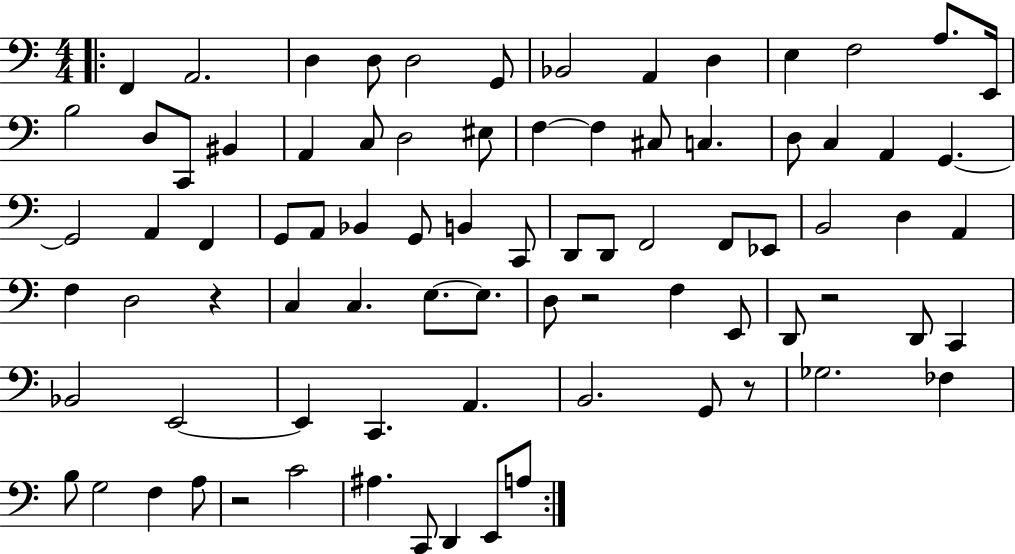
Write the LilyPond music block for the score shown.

{
  \clef bass
  \numericTimeSignature
  \time 4/4
  \key c \major
  \repeat volta 2 { \bar ".|:" f,4 a,2. | d4 d8 d2 g,8 | bes,2 a,4 d4 | e4 f2 a8. e,16 | \break b2 d8 c,8 bis,4 | a,4 c8 d2 eis8 | f4~ f4 cis8 c4. | d8 c4 a,4 g,4.~ | \break g,2 a,4 f,4 | g,8 a,8 bes,4 g,8 b,4 c,8 | d,8 d,8 f,2 f,8 ees,8 | b,2 d4 a,4 | \break f4 d2 r4 | c4 c4. e8.~ e8. | d8 r2 f4 e,8 | d,8 r2 d,8 c,4 | \break bes,2 e,2~ | e,4 c,4. a,4. | b,2. g,8 r8 | ges2. fes4 | \break b8 g2 f4 a8 | r2 c'2 | ais4. c,8 d,4 e,8 a8 | }
}